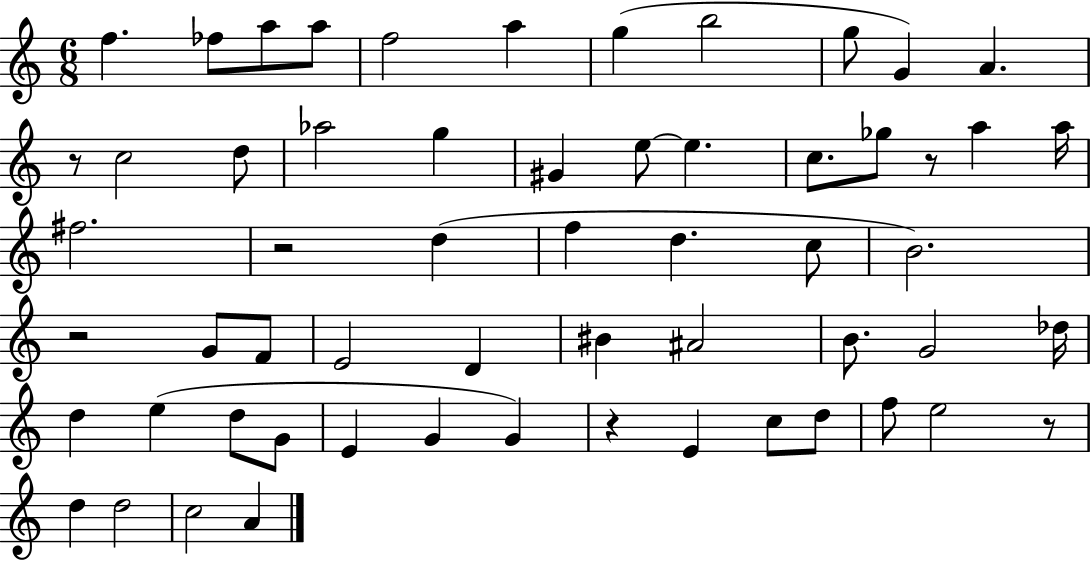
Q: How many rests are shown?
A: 6